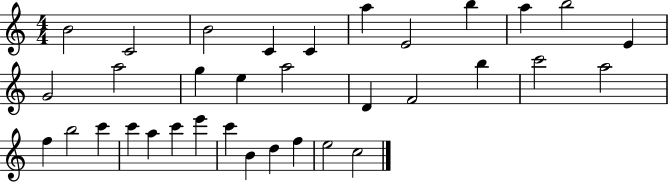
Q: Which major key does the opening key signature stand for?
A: C major